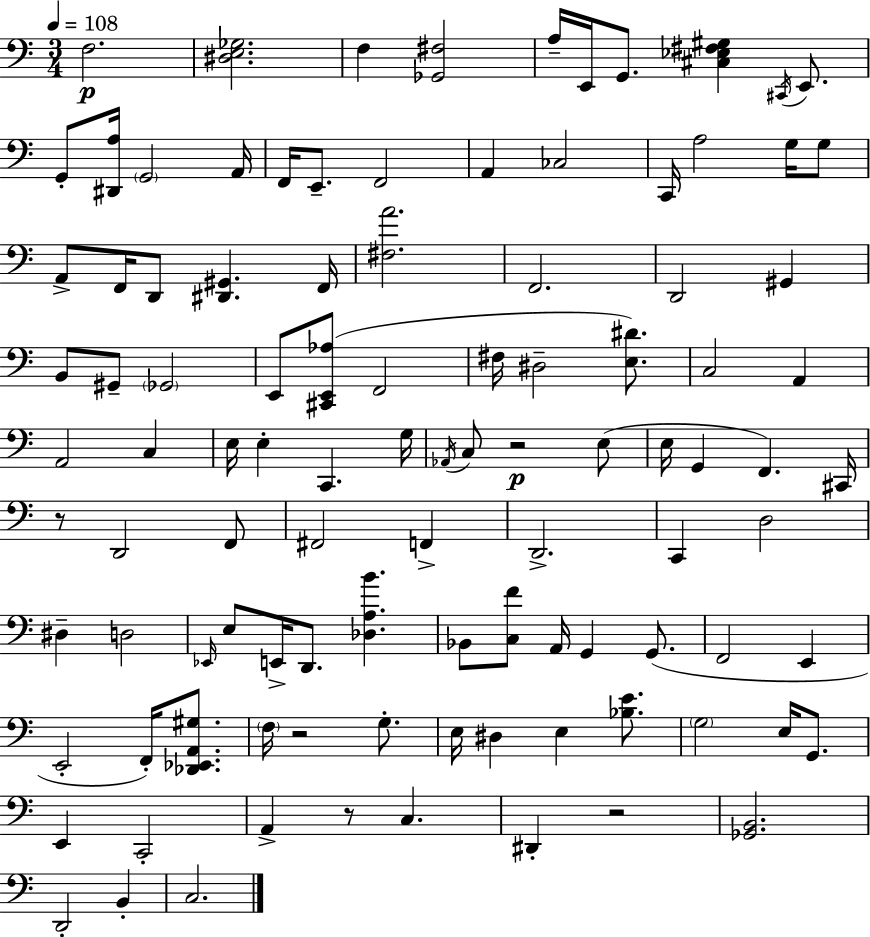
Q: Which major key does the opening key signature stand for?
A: C major